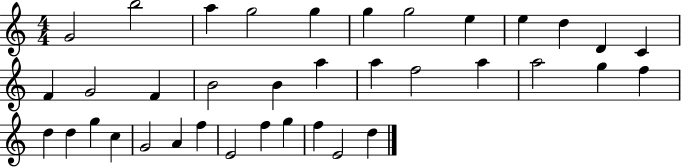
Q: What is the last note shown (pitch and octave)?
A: D5